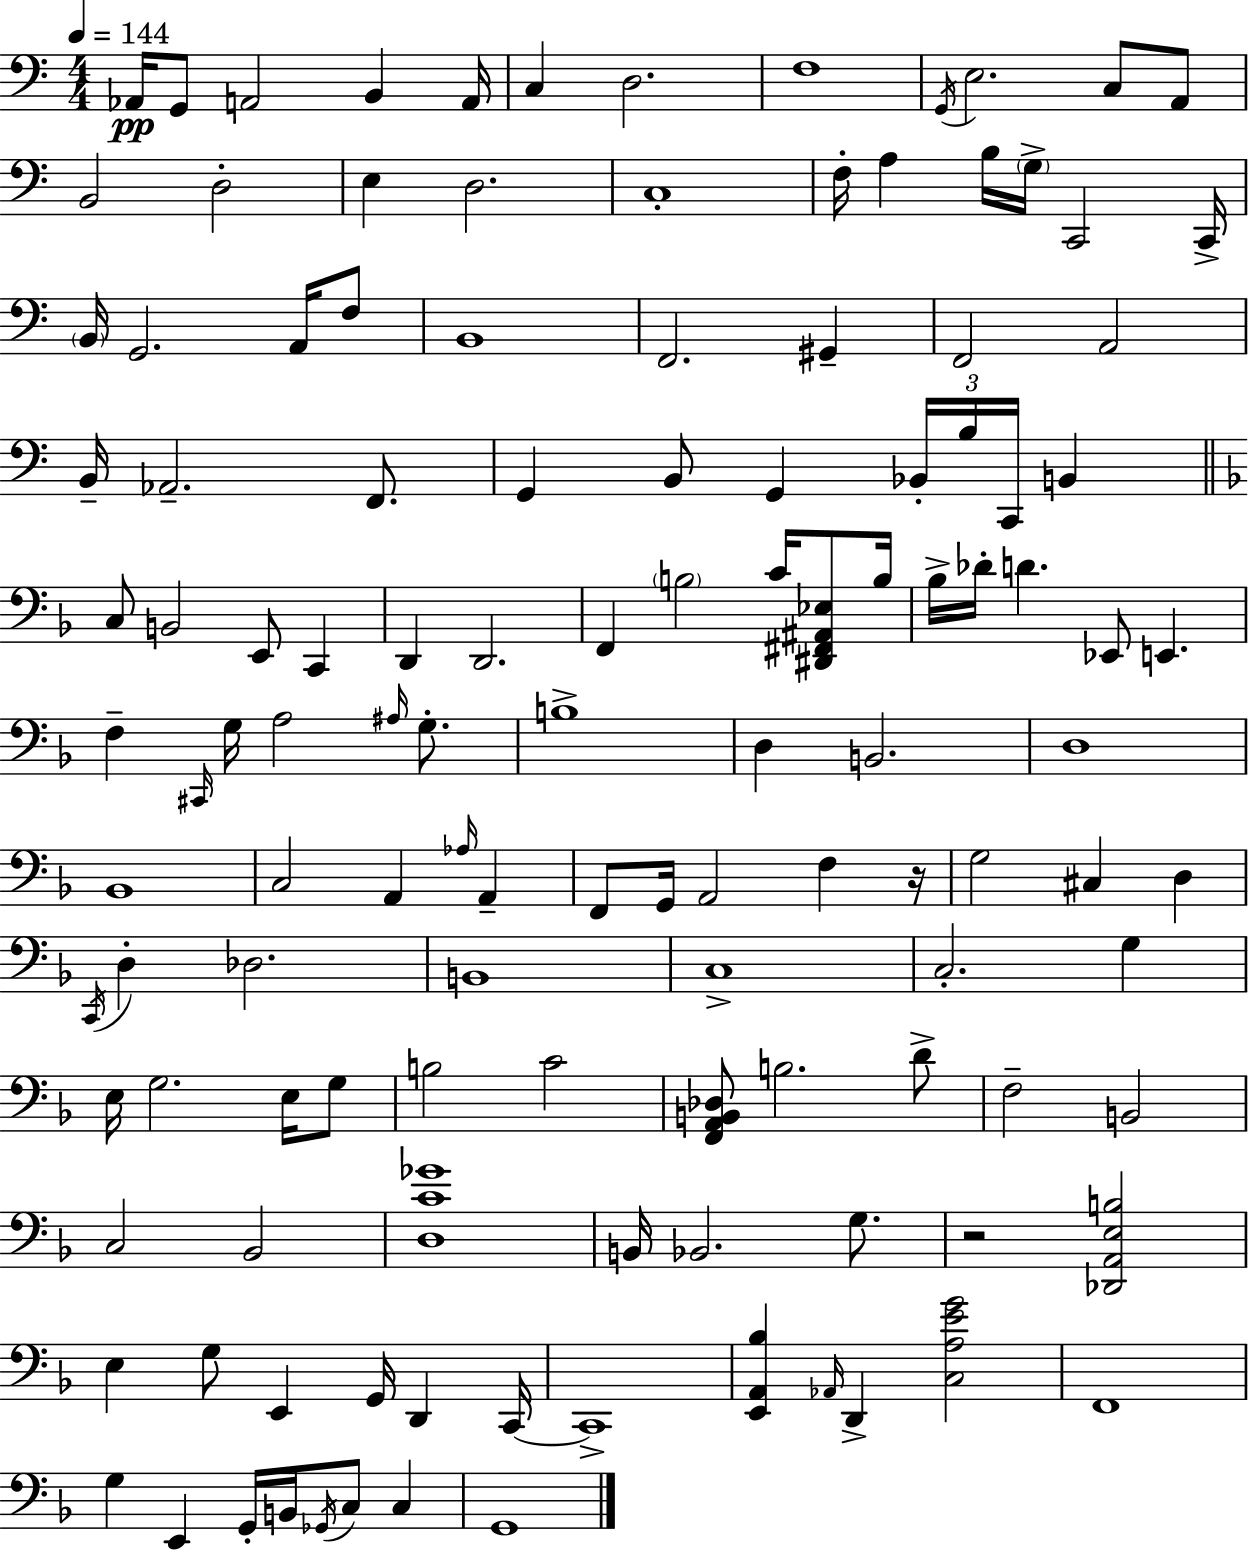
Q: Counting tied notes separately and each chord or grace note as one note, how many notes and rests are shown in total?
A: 127